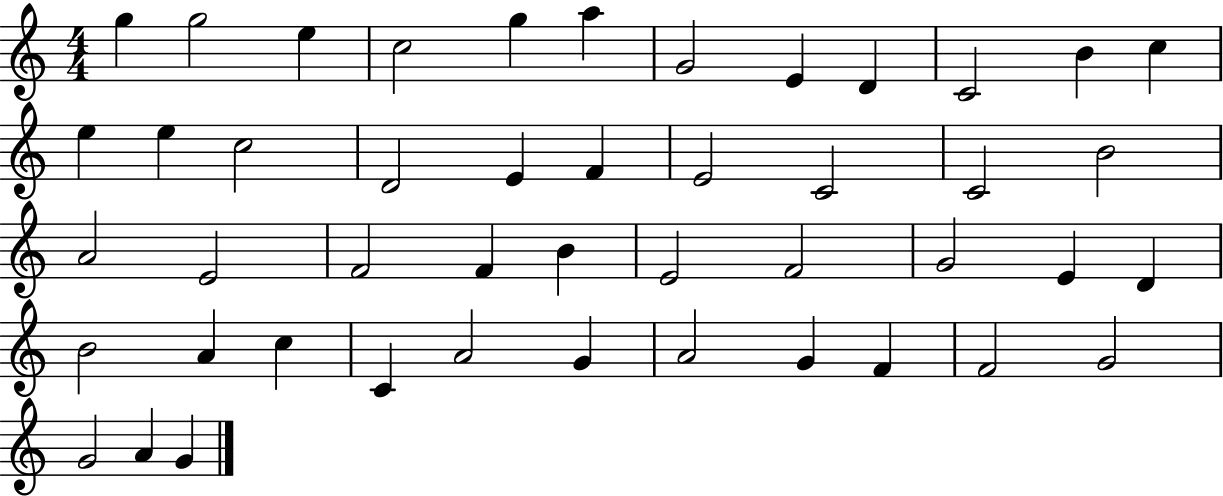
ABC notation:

X:1
T:
M:4/4
L:1/8
K:C
g2 g4 e2 | c4 g2 a2 | G4 E2 D2 | C4 B2 c2 |
e2 e2 c4 | D4 E2 F2 | E4 C4 | C4 B4 |
A4 E4 | F4 F2 B2 | E4 F4 | G4 E2 D2 |
B4 A2 c2 | C2 A4 G2 | A4 G2 F2 | F4 G4 |
G4 A2 G2 |]